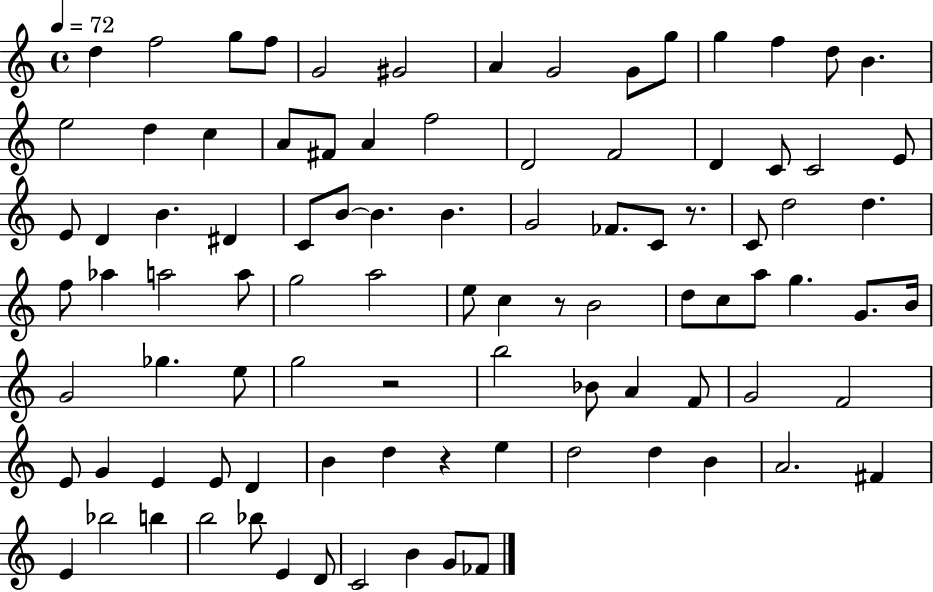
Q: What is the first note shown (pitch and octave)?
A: D5